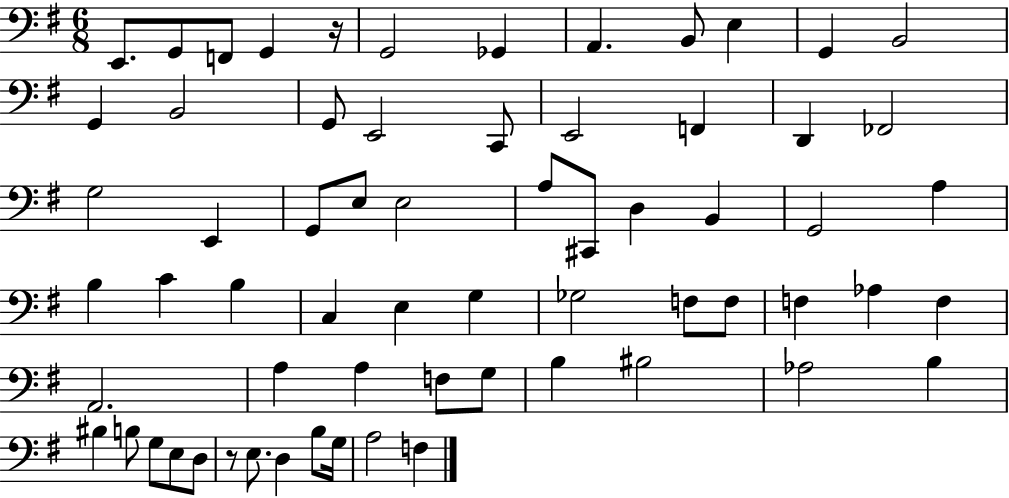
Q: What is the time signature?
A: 6/8